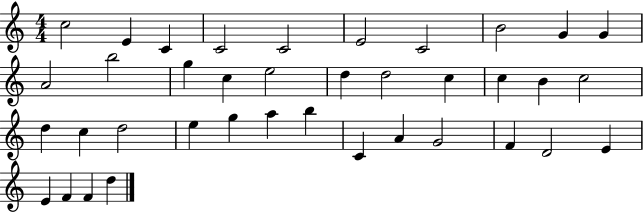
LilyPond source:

{
  \clef treble
  \numericTimeSignature
  \time 4/4
  \key c \major
  c''2 e'4 c'4 | c'2 c'2 | e'2 c'2 | b'2 g'4 g'4 | \break a'2 b''2 | g''4 c''4 e''2 | d''4 d''2 c''4 | c''4 b'4 c''2 | \break d''4 c''4 d''2 | e''4 g''4 a''4 b''4 | c'4 a'4 g'2 | f'4 d'2 e'4 | \break e'4 f'4 f'4 d''4 | \bar "|."
}